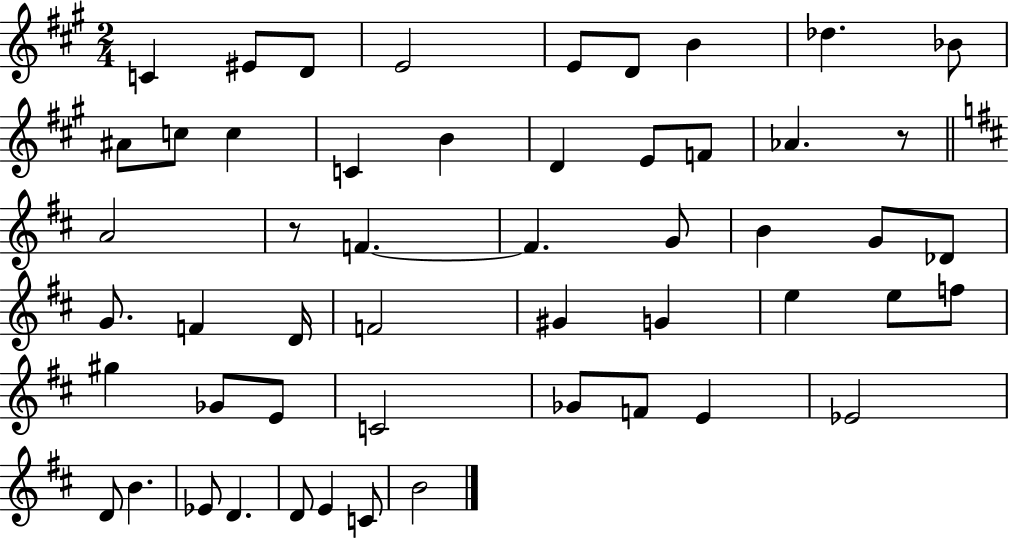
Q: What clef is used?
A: treble